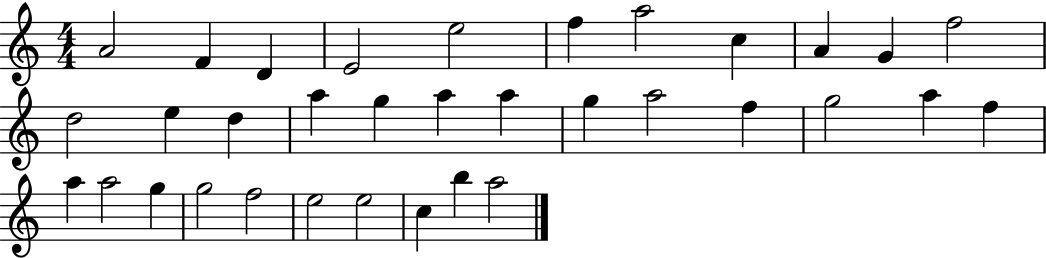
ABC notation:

X:1
T:
M:4/4
L:1/8
K:C
A4 F2 D2 | E4 e4 | f2 a4 c2 | A2 G2 f4 |
d4 e2 d2 | a2 g2 a2 a2 | g2 a4 f2 | g4 a2 f2 |
a2 a4 g2 | g4 f4 | e4 e4 | c2 b2 a4 |]